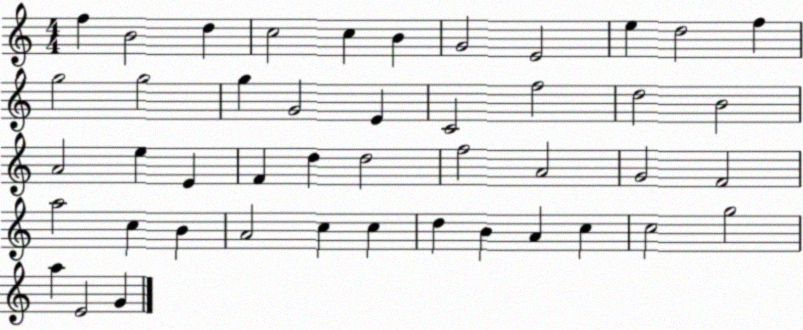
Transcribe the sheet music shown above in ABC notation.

X:1
T:
M:4/4
L:1/8
K:C
f2 B4 d2 | c4 c2 B2 | G4 E4 | e2 d4 f2 |
g4 g4 | g2 G4 E2 | C4 f4 | d4 B4 |
A4 e2 E2 | F2 d2 d4 | f4 A4 | G4 F4 |
a4 c2 B2 | A4 c2 c2 | d2 B2 A2 c2 | c4 g4 |
a2 E4 G2 |]